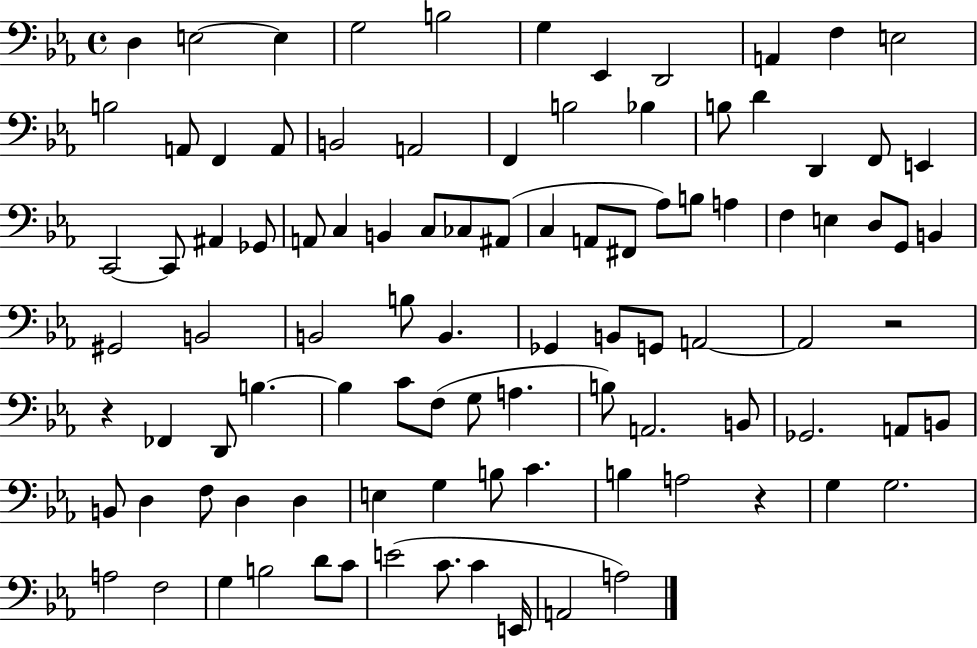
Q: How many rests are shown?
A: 3